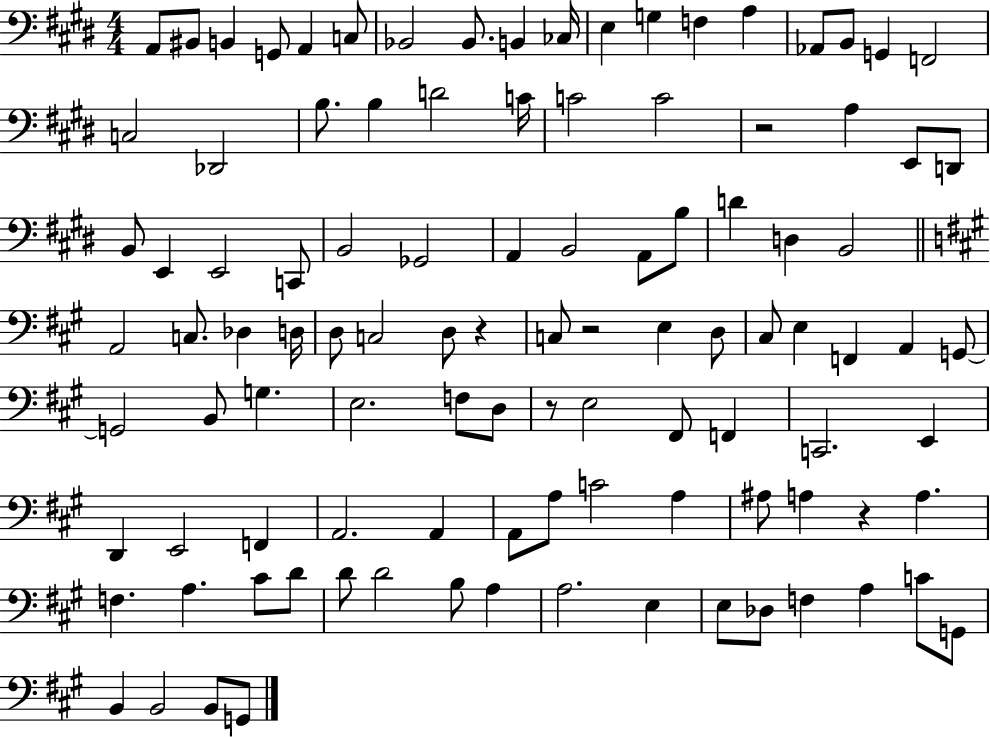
X:1
T:
M:4/4
L:1/8
K:E clef=bass
A,, ^B,, =B,,2 =G,, A,,2 =C, | _B,,4 _B,,3/2 =B,,2 _C,/2 | E,2 =G,2 =F,2 A,2 | _A,, B,, =G,,2 =F,,4 |
=C,4 _D,,4 | B,3/2 B,2 =D4 =C/2 | =C4 =C4 | z4 A,2 E,, =D,, |
B,, E,,2 E,,4 =C,, | B,,4 _G,,4 | A,,2 B,,4 A,, B, | =D2 =D,2 B,,4 ||
K:A clef=bass
A,,4 =C,3/2 _D,2 =D,/2 | D, =C,4 D, z2 | =C, z4 E,2 D, | C, E,2 =F,,2 A,,2 =G,,- |
=G,,4 B,, =G,3 | E,6 =F, D, | z E,4 F,, =F,,2 | =C,,6 E,,2 |
D,,2 E,,4 =F,,2 | A,,6 A,,2 | A,, A, =C4 A,2 | ^A, =A,2 z2 =A,3 |
=F,3 A,3 C D | D D4 B, A,2 | A,6 E,2 | E, _D, =F,2 A,2 =C =G,, |
B,,2 B,,4 B,, =G,, |]